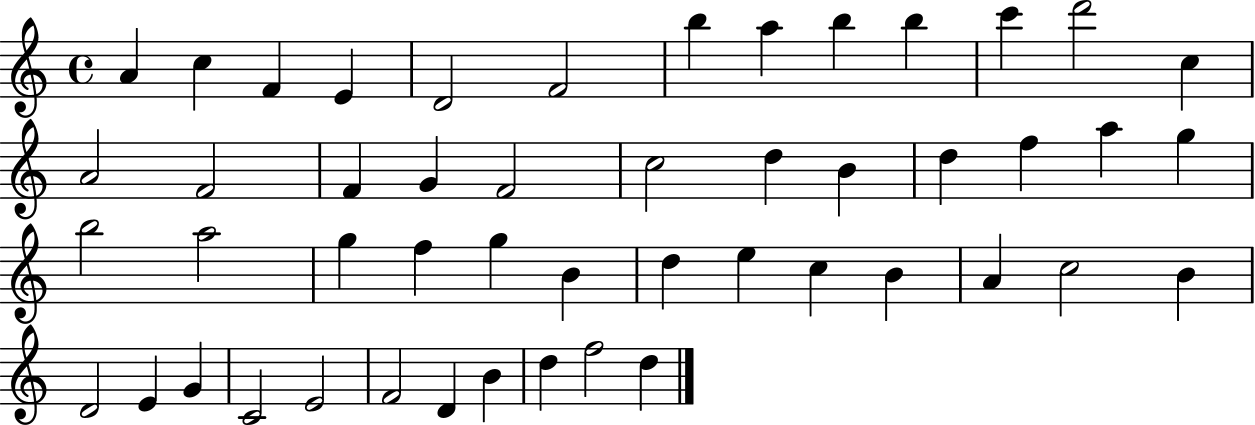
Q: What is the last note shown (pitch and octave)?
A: D5